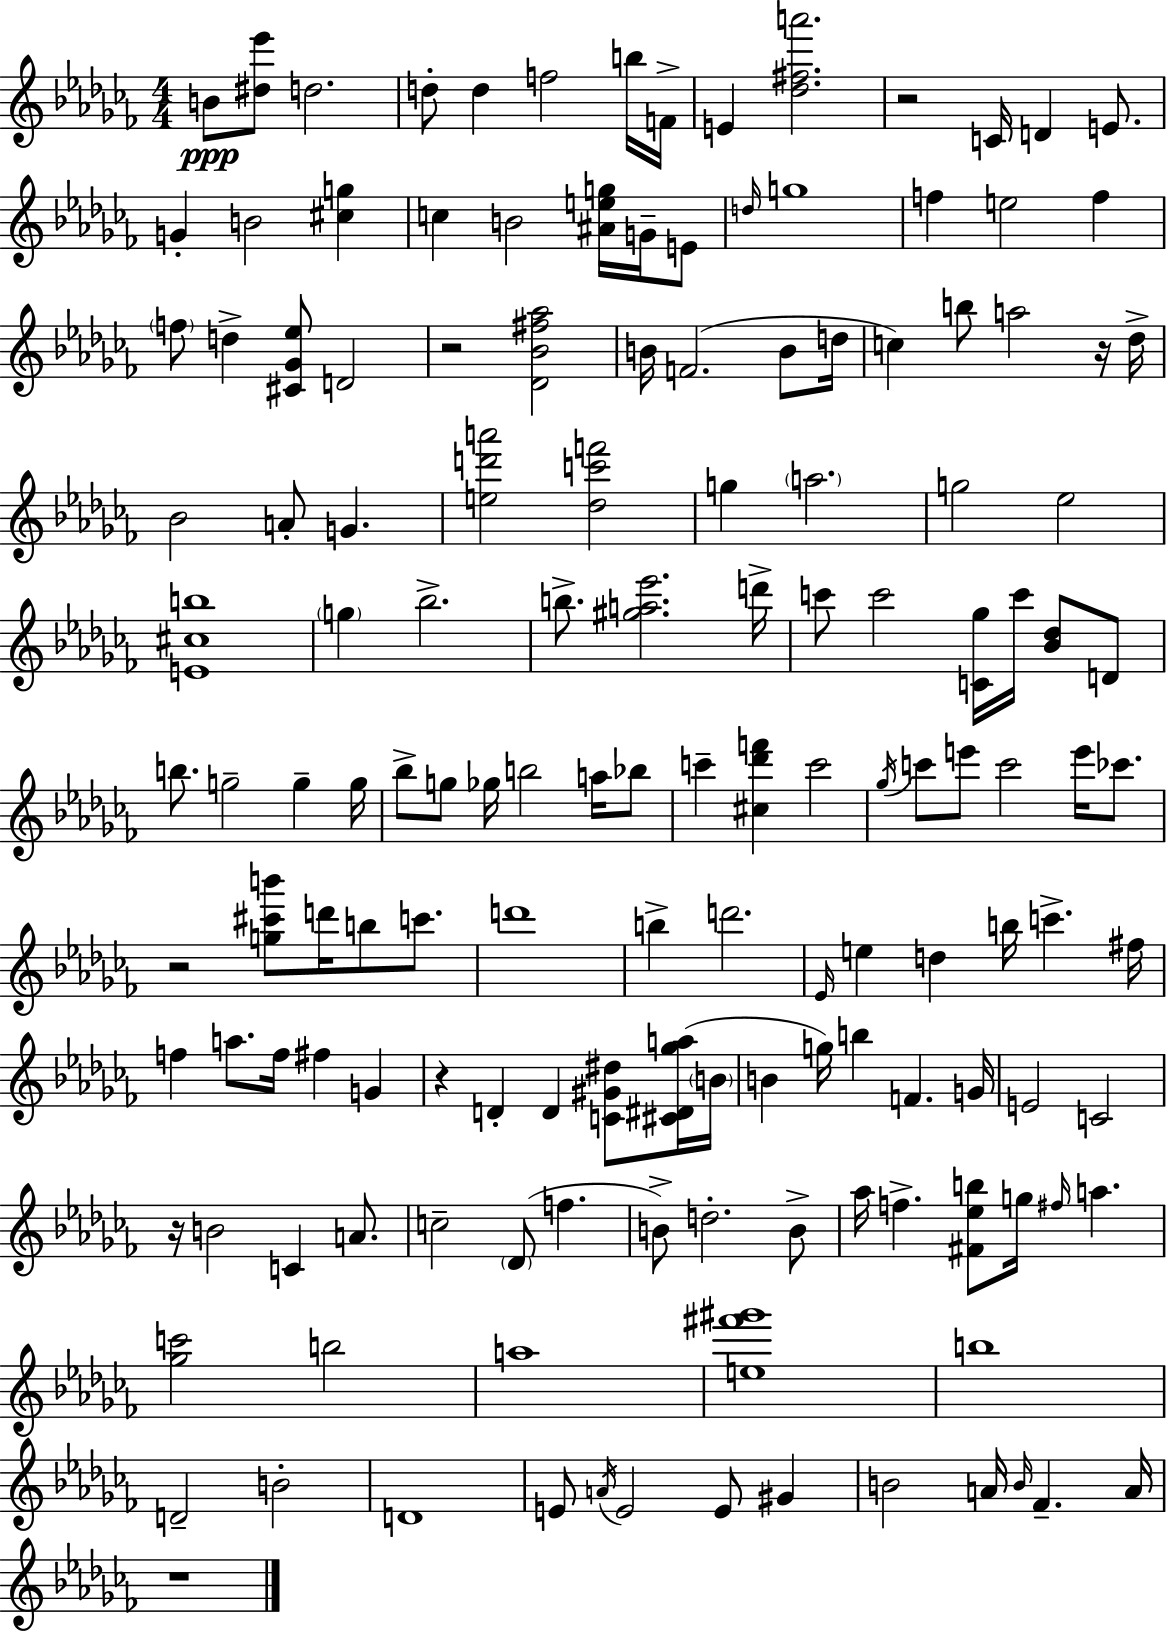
B4/e [D#5,Eb6]/e D5/h. D5/e D5/q F5/h B5/s F4/s E4/q [Db5,F#5,A6]/h. R/h C4/s D4/q E4/e. G4/q B4/h [C#5,G5]/q C5/q B4/h [A#4,E5,G5]/s G4/s E4/e {D5/s} G5/w F5/q E5/h F5/q F5/e D5/q [C#4,Gb4,Eb5]/e D4/h R/h [Db4,Bb4,F#5,Ab5]/h B4/s F4/h. B4/e D5/s C5/q B5/e A5/h R/s Db5/s Bb4/h A4/e G4/q. [E5,D6,A6]/h [Db5,C6,F6]/h G5/q A5/h. G5/h Eb5/h [E4,C#5,B5]/w G5/q Bb5/h. B5/e. [G#5,A5,Eb6]/h. D6/s C6/e C6/h [C4,Gb5]/s C6/s [Bb4,Db5]/e D4/e B5/e. G5/h G5/q G5/s Bb5/e G5/e Gb5/s B5/h A5/s Bb5/e C6/q [C#5,Db6,F6]/q C6/h {Gb5/s} C6/e E6/e C6/h E6/s Cb6/e. R/h [G5,C#6,B6]/e D6/s B5/e C6/e. D6/w B5/q D6/h. {Eb4/s} E5/q D5/q B5/s C6/q. F#5/s F5/q A5/e. F5/s F#5/q G4/q R/q D4/q D4/q [C4,G#4,D#5]/e [C#4,D#4,Gb5,A5]/s B4/s B4/q G5/s B5/q F4/q. G4/s E4/h C4/h R/s B4/h C4/q A4/e. C5/h Db4/e F5/q. B4/e D5/h. B4/e Ab5/s F5/q. [F#4,Eb5,B5]/e G5/s {F#5/s} A5/q. [Gb5,C6]/h B5/h A5/w [E5,F#6,G#6]/w B5/w D4/h B4/h D4/w E4/e {A4/s} E4/h E4/e G#4/q B4/h A4/s {B4/s} Fb4/q. A4/s R/w